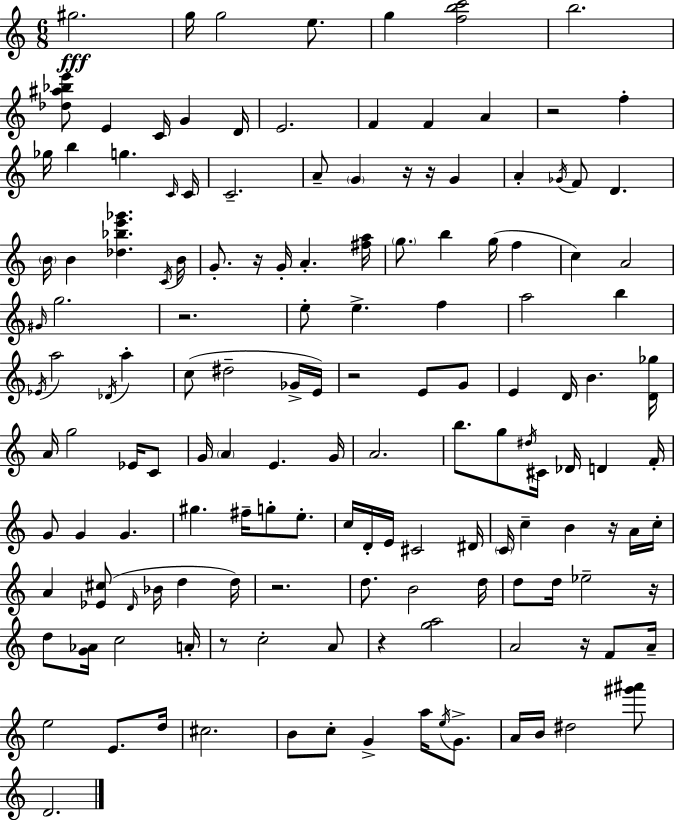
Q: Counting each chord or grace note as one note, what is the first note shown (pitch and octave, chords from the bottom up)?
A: G#5